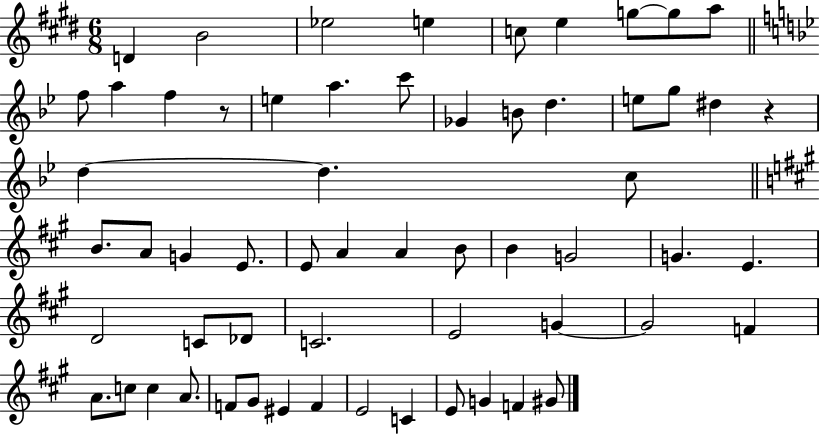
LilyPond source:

{
  \clef treble
  \numericTimeSignature
  \time 6/8
  \key e \major
  d'4 b'2 | ees''2 e''4 | c''8 e''4 g''8~ g''8 a''8 | \bar "||" \break \key bes \major f''8 a''4 f''4 r8 | e''4 a''4. c'''8 | ges'4 b'8 d''4. | e''8 g''8 dis''4 r4 | \break d''4~ d''4. c''8 | \bar "||" \break \key a \major b'8. a'8 g'4 e'8. | e'8 a'4 a'4 b'8 | b'4 g'2 | g'4. e'4. | \break d'2 c'8 des'8 | c'2. | e'2 g'4~ | g'2 f'4 | \break a'8. c''8 c''4 a'8. | f'8 gis'8 eis'4 f'4 | e'2 c'4 | e'8 g'4 f'4 gis'8 | \break \bar "|."
}